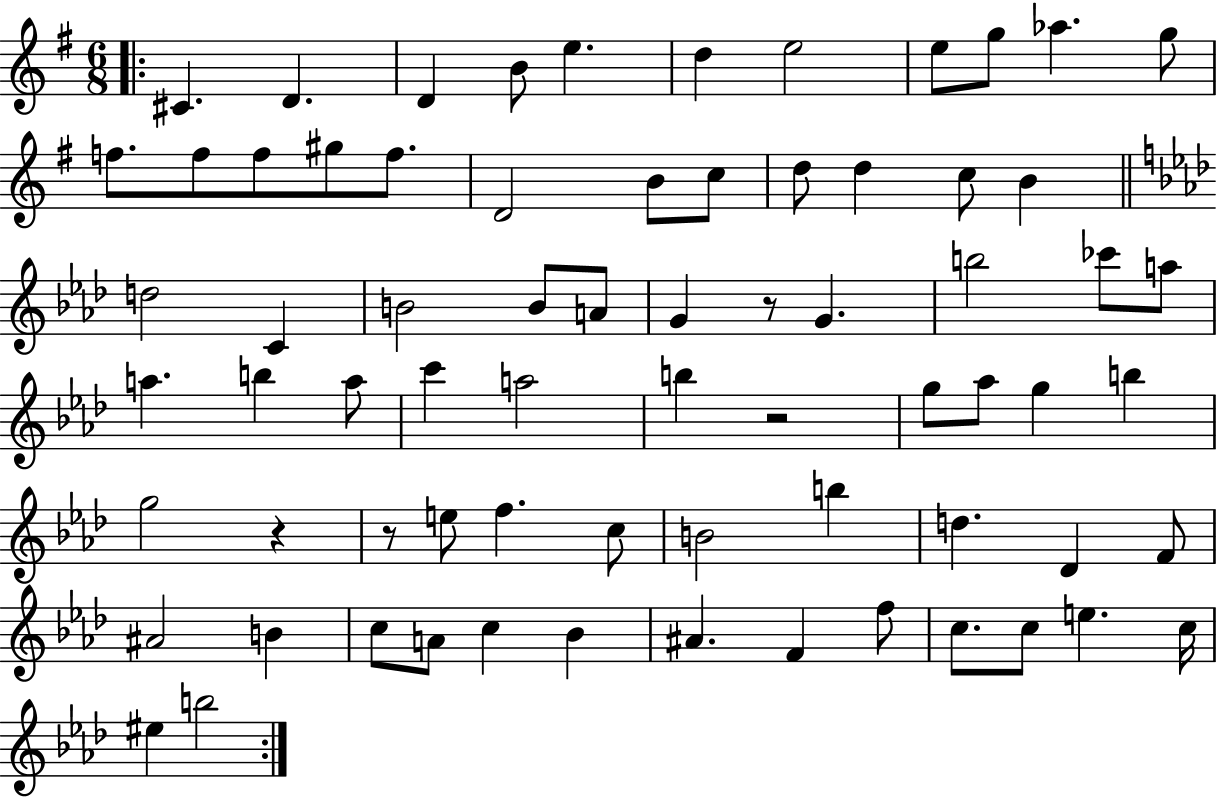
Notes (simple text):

C#4/q. D4/q. D4/q B4/e E5/q. D5/q E5/h E5/e G5/e Ab5/q. G5/e F5/e. F5/e F5/e G#5/e F5/e. D4/h B4/e C5/e D5/e D5/q C5/e B4/q D5/h C4/q B4/h B4/e A4/e G4/q R/e G4/q. B5/h Cb6/e A5/e A5/q. B5/q A5/e C6/q A5/h B5/q R/h G5/e Ab5/e G5/q B5/q G5/h R/q R/e E5/e F5/q. C5/e B4/h B5/q D5/q. Db4/q F4/e A#4/h B4/q C5/e A4/e C5/q Bb4/q A#4/q. F4/q F5/e C5/e. C5/e E5/q. C5/s E#5/q B5/h